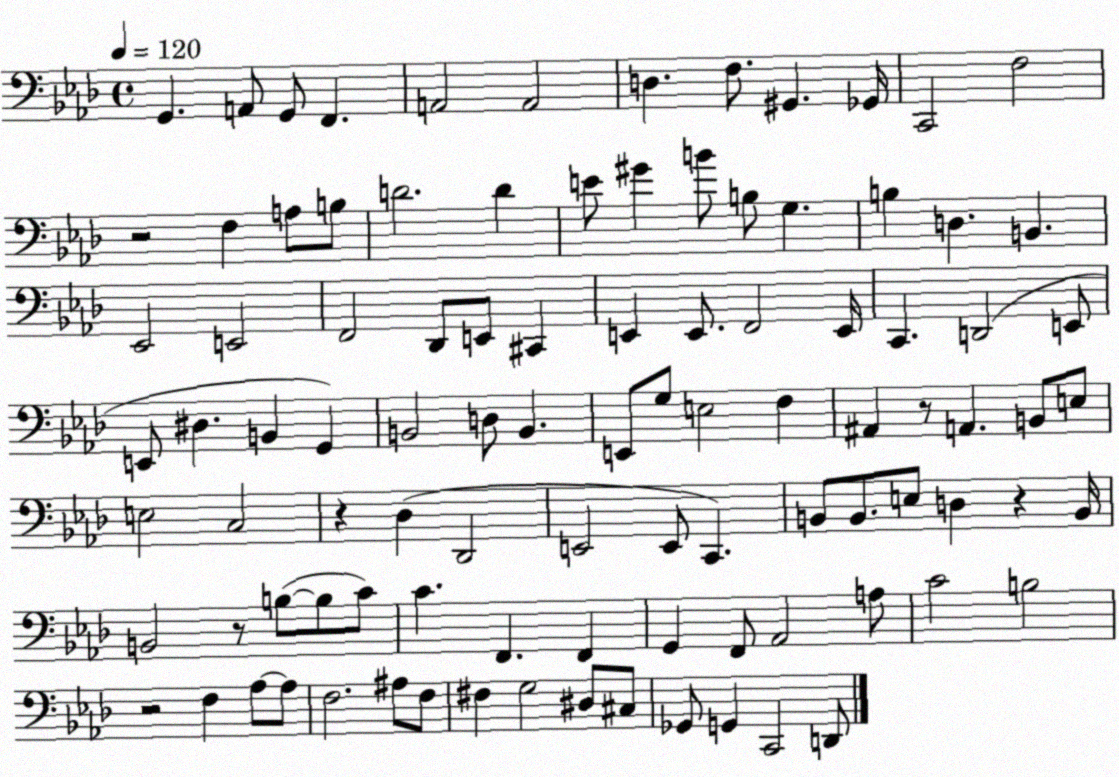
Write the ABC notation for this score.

X:1
T:
M:C
L:1/8
Q:1/4=120
K:Ab clef=bass
G,,3 =A,, G,, F,,3 | =A,,4 =A,,4 | =D,3 F,3/2 ^G,,3 _G,,/2 | C,,4 F,4 |
z4 F,2 =A, =B, | =D6 =D2 | =E ^G2 =B =B, =G,3 | =B,2 =D,3 =B,,3 |
E,,4 =E,,4 | F,,4 D,, =E,, ^C,,2 | =E,,2 =E,,3/2 F,,4 =E,,/2 | C,,3 (=D,,4 =E,, |
=E,, ^D,3 =B,,2 G,,2) | =B,,4 =D, =B,,3 | =E,, G, =E,4 F,2 | ^A,,2 z =A,,3 =B,, =E, |
=E,4 C,4 | z2 (D,2 D,,4 | =E,,4 =E,, C,,3) | =B,, =B,,3/2 =E, =D,2 z2 =B,,/2 |
=B,,4 z (=B,- =B, C) | C3 F,,3 F,,2 | G,,2 F,, A,,4 =A, | C4 =B,4 |
z4 F,2 A,- A, | F,6 ^A, F, | ^F,2 G,4 ^D, ^C, | _G,, =G,,2 C,,4 =D,, |]